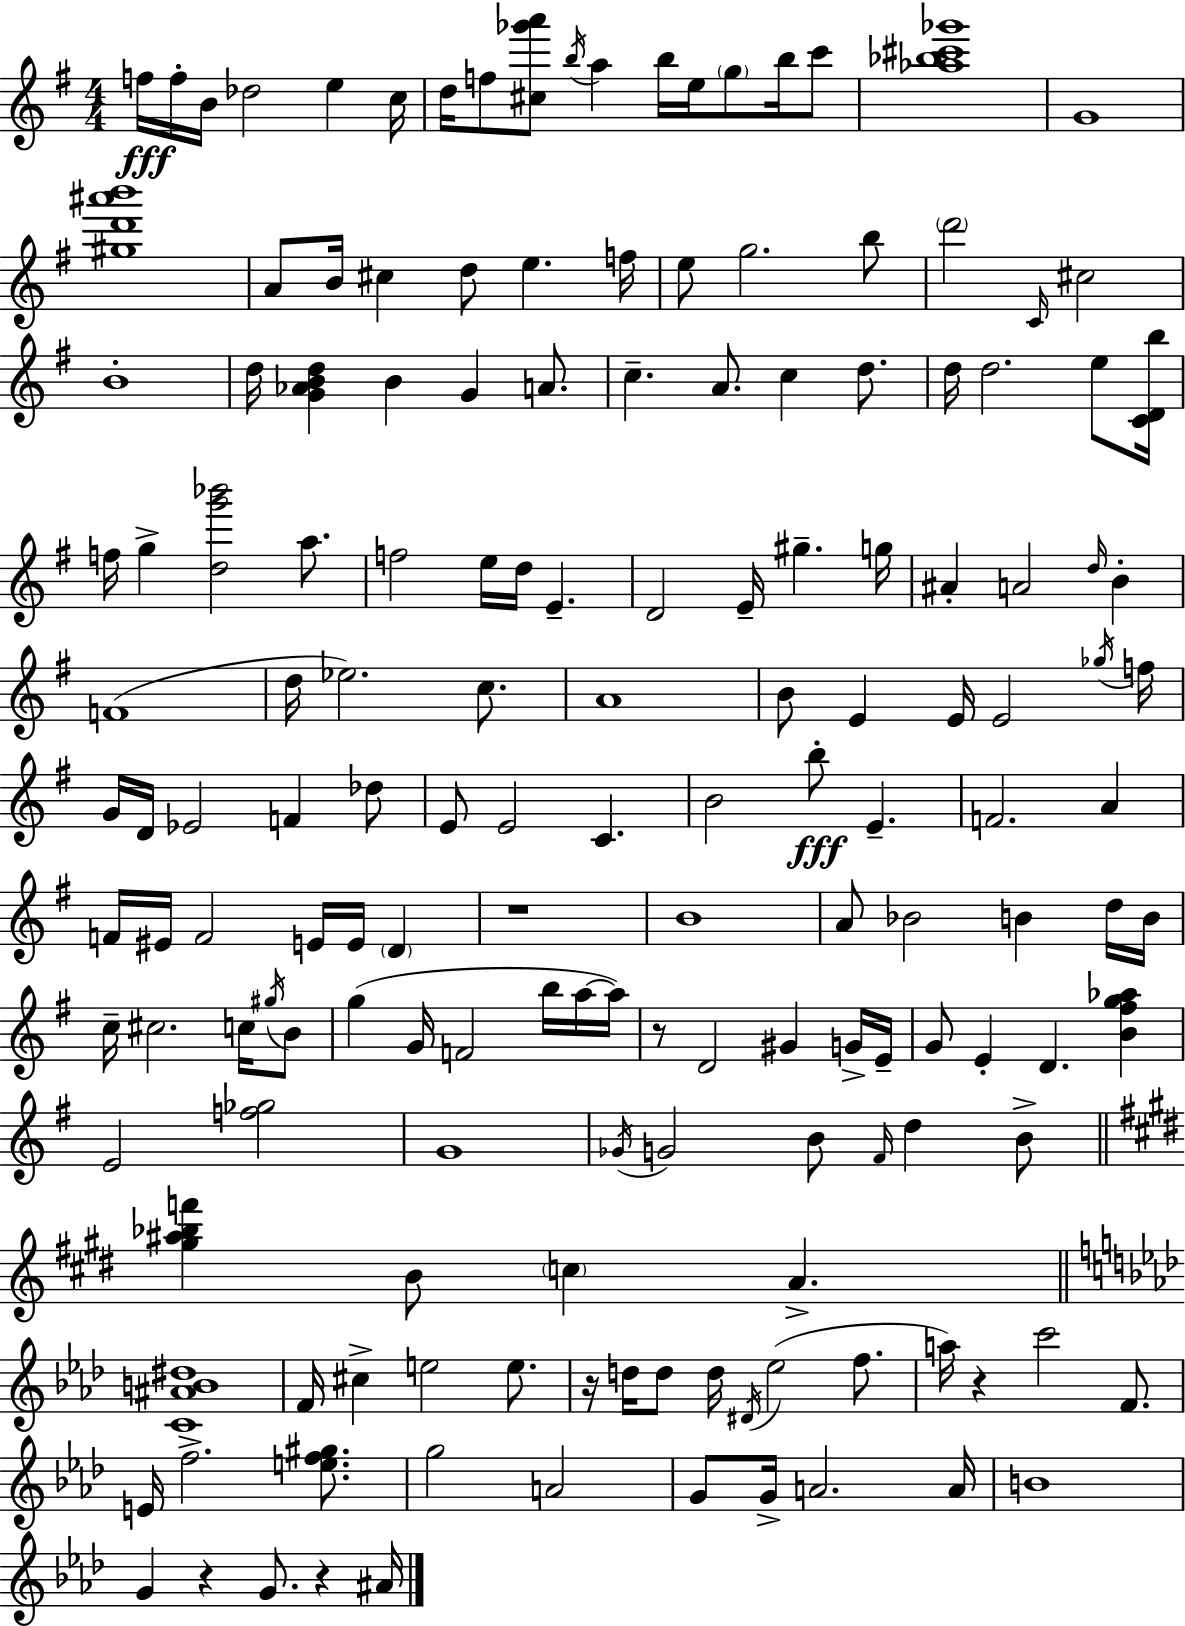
{
  \clef treble
  \numericTimeSignature
  \time 4/4
  \key e \minor
  f''16\fff f''16-. b'16 des''2 e''4 c''16 | d''16 f''8 <cis'' ges''' a'''>8 \acciaccatura { b''16 } a''4 b''16 e''16 \parenthesize g''8 b''16 c'''8 | <aes'' bes'' cis''' ges'''>1 | g'1 | \break <gis'' d''' ais''' b'''>1 | a'8 b'16 cis''4 d''8 e''4. f''16 | e''8 g''2. b''8 | \parenthesize d'''2 \grace { c'16 } cis''2 | \break b'1-. | d''16 <g' aes' b' d''>4 b'4 g'4 a'8. | c''4.-- a'8. c''4 d''8. | d''16 d''2. e''8 <c' d' b''>16 | \break f''16 g''4-> <d'' g''' bes'''>2 a''8. | f''2 e''16 d''16 e'4.-- | d'2 e'16-- gis''4.-- g''16 | ais'4-. a'2 \grace { d''16 } b'4-. | \break f'1( | d''16 ees''2.) c''8. | a'1 | b'8 e'4 e'16 e'2 \acciaccatura { ges''16 } f''16 | \break g'16 d'16 ees'2 f'4 des''8 | e'8 e'2 c'4. | b'2 b''8-.\fff e'4.-- | f'2. a'4 | \break f'16 eis'16 f'2 e'16 e'16 \parenthesize d'4 | r1 | b'1 | a'8 bes'2 b'4 d''16 b'16 | \break c''16-- cis''2. c''16 \acciaccatura { gis''16 } b'8 | g''4( g'16 f'2 b''16 a''16~ a''16) | r8 d'2 gis'4 g'16-> e'16-- | g'8 e'4-. d'4. <b' fis'' g'' aes''>4 | \break e'2 <f'' ges''>2 | g'1 | \acciaccatura { ges'16 } g'2 b'8 \grace { fis'16 } d''4 b'8-> | \bar "||" \break \key e \major <gis'' ais'' bes'' f'''>4 b'8 \parenthesize c''4 a'4.-> | \bar "||" \break \key aes \major <c' ais' b' dis''>1 | f'16 cis''4-> e''2 e''8. | r16 d''16 d''8 d''16 \acciaccatura { dis'16 }( ees''2 f''8. | a''16) r4 c'''2 f'8. | \break e'16 f''2.-> <e'' f'' gis''>8. | g''2 a'2 | g'8 g'16-> a'2. a'16 | b'1 | \break g'4 r4 g'8. r4 ais'16 | \bar "|."
}